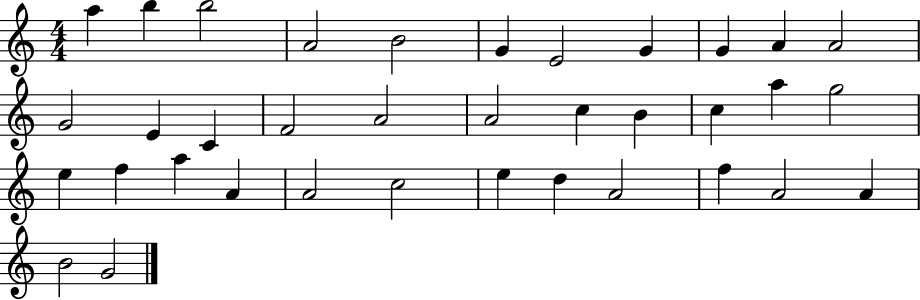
{
  \clef treble
  \numericTimeSignature
  \time 4/4
  \key c \major
  a''4 b''4 b''2 | a'2 b'2 | g'4 e'2 g'4 | g'4 a'4 a'2 | \break g'2 e'4 c'4 | f'2 a'2 | a'2 c''4 b'4 | c''4 a''4 g''2 | \break e''4 f''4 a''4 a'4 | a'2 c''2 | e''4 d''4 a'2 | f''4 a'2 a'4 | \break b'2 g'2 | \bar "|."
}